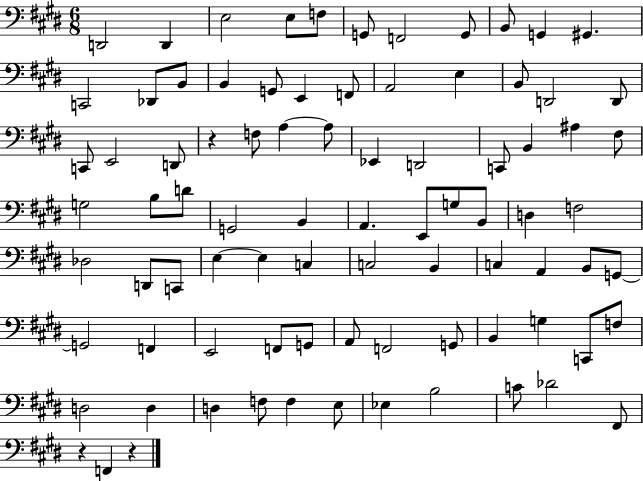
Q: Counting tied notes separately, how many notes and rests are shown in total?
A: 85